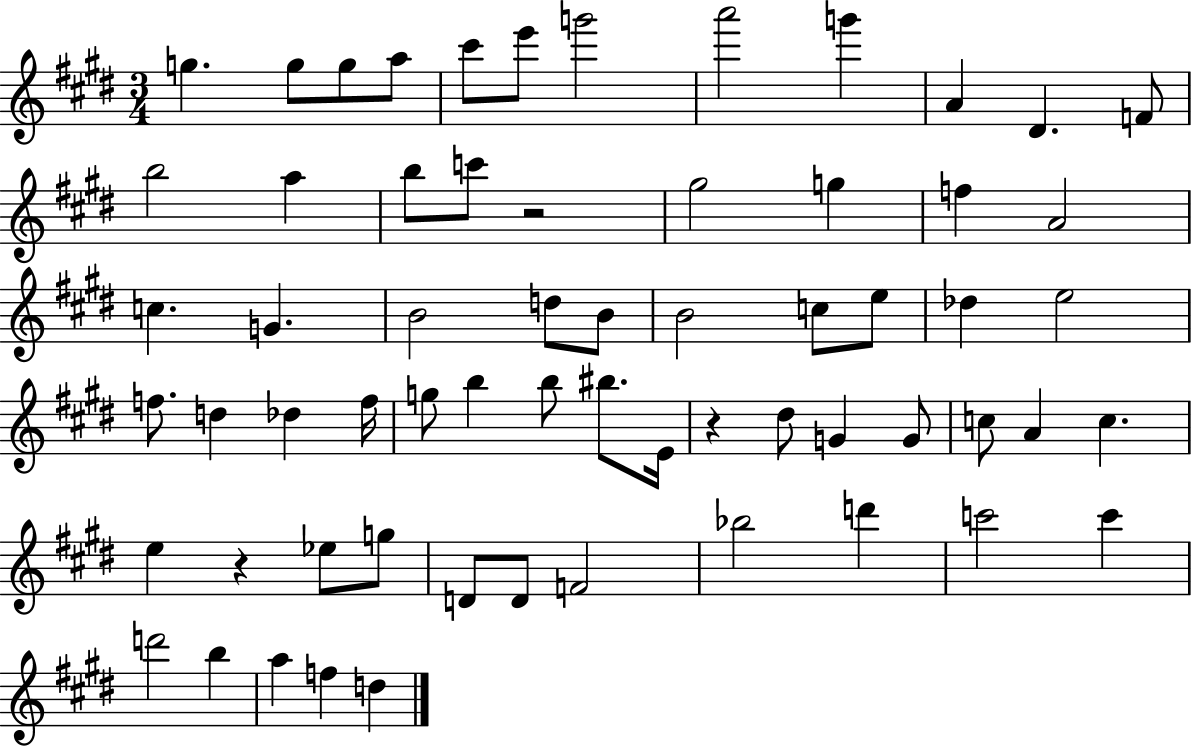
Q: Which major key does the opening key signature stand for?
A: E major